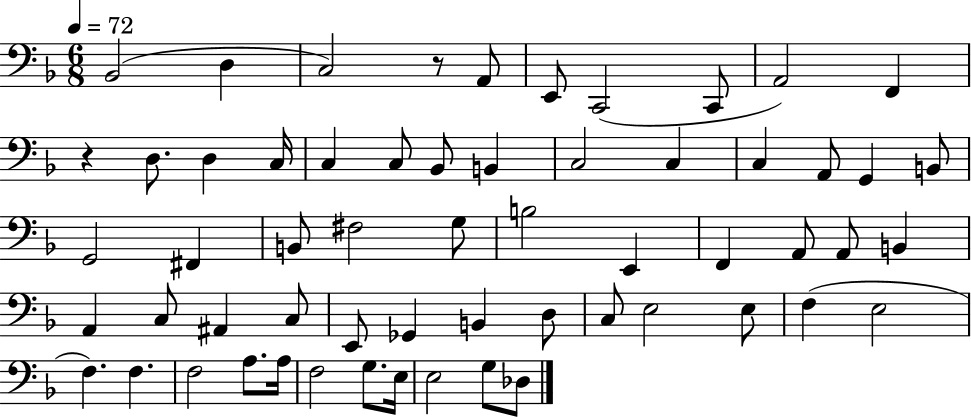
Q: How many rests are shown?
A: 2